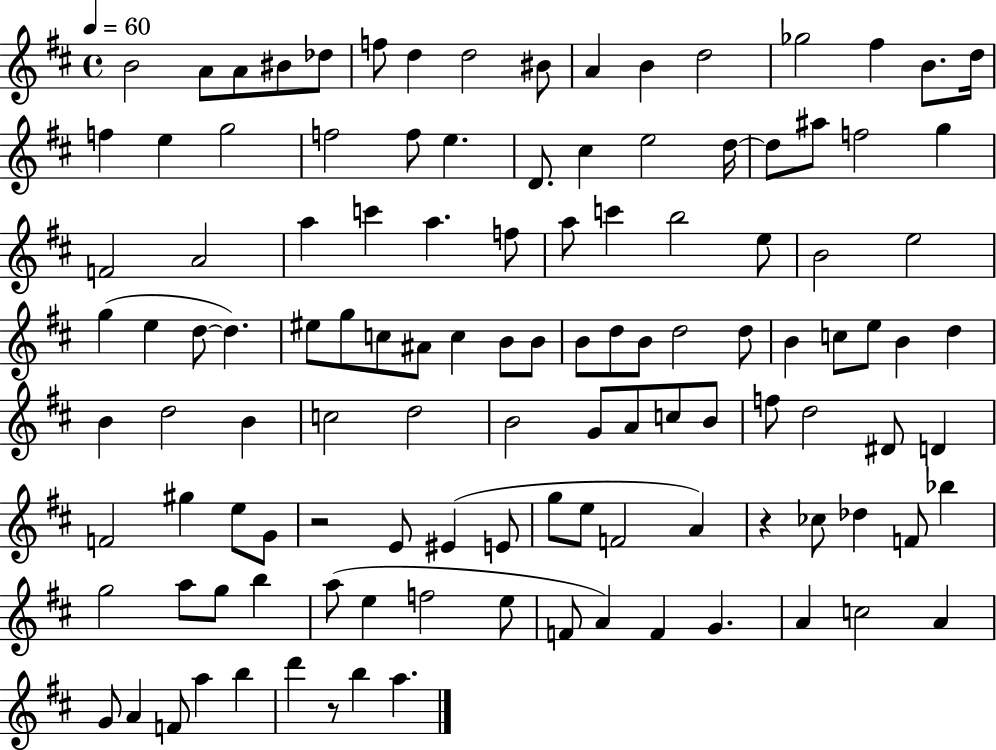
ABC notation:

X:1
T:
M:C
L:1/8
Q:1/4=60
K:D
B4 A A ^B _d | =f d2 d4 ^B | A2 B2 d4 | _g4 f2 B3/2 d/2 |
=f2 e2 g4 | =f4 =f e3 | D3/2 c2 e4 d/2- | d ^a =f4 g2 |
=F4 A4 | a2 =c'2 a3 =f | a =c'2 b4 e | B4 e4 |
(g2 e2 d- d3) | ^e g =c ^A =c2 B B | B d B d4 d | B2 =c e B2 d2 |
B2 d4 B2 | =c4 d4 | B4 G A =c B | =f d4 ^D =D2 |
=F4 ^g2 e =G | z4 E (^E2 =E | g e =F4 A2) | z2 _c _d2 =F _b2 |
g4 a g b2 | (a e2 =f4 e | =F A2) =F2 G3 | A2 =c4 A2 |
G A2 =F a2 b2 | d'2 z b2 a3 |]